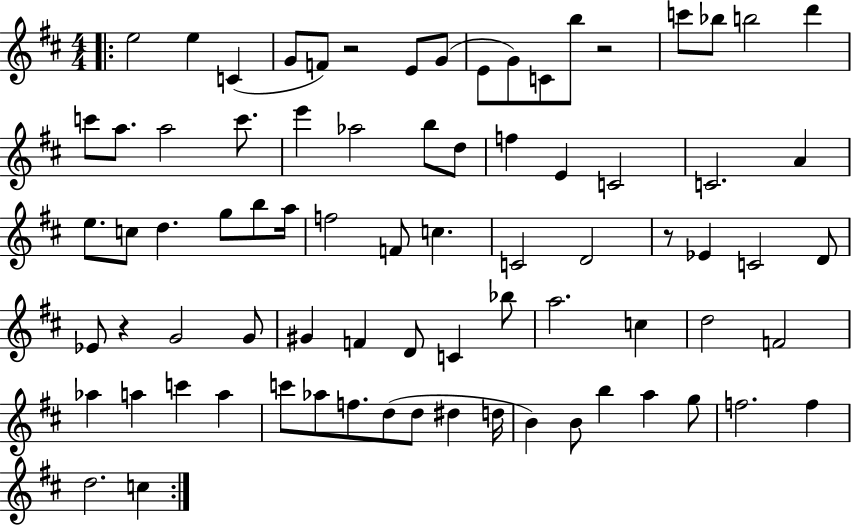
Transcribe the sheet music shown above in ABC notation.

X:1
T:
M:4/4
L:1/8
K:D
|: e4 e2 (=C2 | G =F) z4 E (G | E G) =C b z4 | =c' _b =b4 d'2 |
=c' a3/2 a4 =c'3/2 | e'2 _a4 b d | =f2 E2 =C4 | =C6 A2 |
e3/2 =c d3 g b a/2 | =f4 =F =c3 | =C4 D4 | z _E2 =C4 D |
_E z2 G4 G | ^G2 =F2 D =C2 _b | a6 =c2 | d4 =F4 |
_a2 =a2 =c'2 =a2 | =c' _a =f3/2 (d d ^d2 =d/2 | B2) B b2 a2 g | =f6 =f2 |
d6 =c2 :|